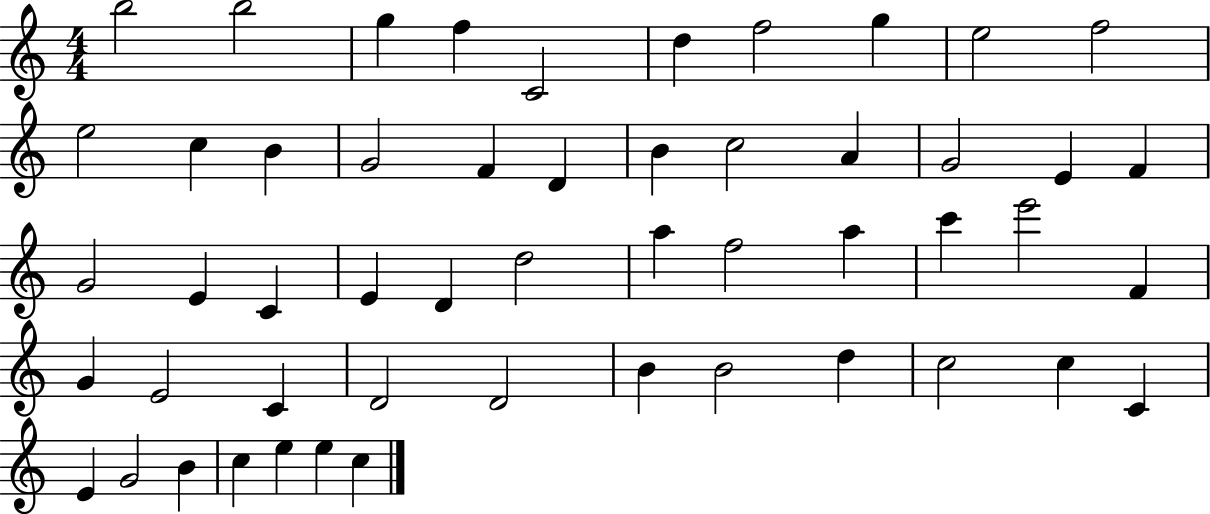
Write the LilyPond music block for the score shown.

{
  \clef treble
  \numericTimeSignature
  \time 4/4
  \key c \major
  b''2 b''2 | g''4 f''4 c'2 | d''4 f''2 g''4 | e''2 f''2 | \break e''2 c''4 b'4 | g'2 f'4 d'4 | b'4 c''2 a'4 | g'2 e'4 f'4 | \break g'2 e'4 c'4 | e'4 d'4 d''2 | a''4 f''2 a''4 | c'''4 e'''2 f'4 | \break g'4 e'2 c'4 | d'2 d'2 | b'4 b'2 d''4 | c''2 c''4 c'4 | \break e'4 g'2 b'4 | c''4 e''4 e''4 c''4 | \bar "|."
}